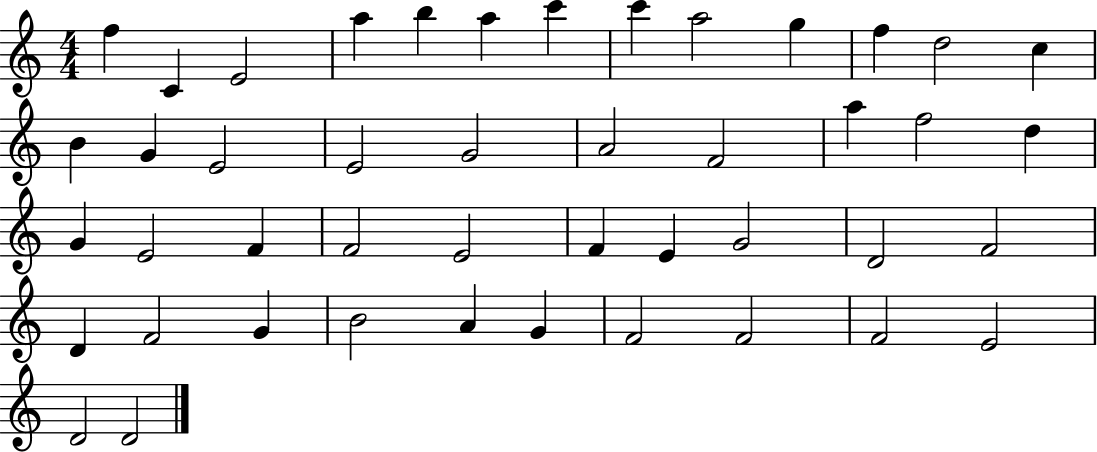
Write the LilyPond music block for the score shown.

{
  \clef treble
  \numericTimeSignature
  \time 4/4
  \key c \major
  f''4 c'4 e'2 | a''4 b''4 a''4 c'''4 | c'''4 a''2 g''4 | f''4 d''2 c''4 | \break b'4 g'4 e'2 | e'2 g'2 | a'2 f'2 | a''4 f''2 d''4 | \break g'4 e'2 f'4 | f'2 e'2 | f'4 e'4 g'2 | d'2 f'2 | \break d'4 f'2 g'4 | b'2 a'4 g'4 | f'2 f'2 | f'2 e'2 | \break d'2 d'2 | \bar "|."
}